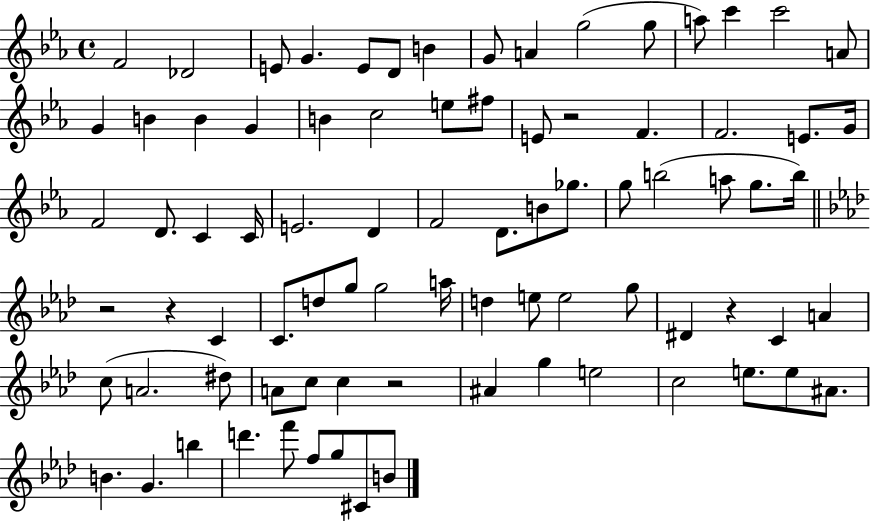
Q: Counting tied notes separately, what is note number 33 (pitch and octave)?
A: E4